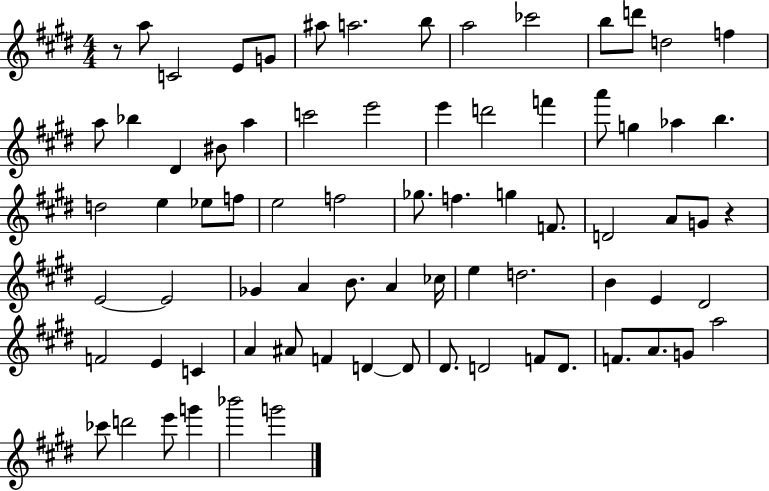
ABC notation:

X:1
T:
M:4/4
L:1/8
K:E
z a =C4 E =G | ^a =a6 b | a4 _c'4 | b =d' =d4 =f2 |
a _b2 D2 ^B a2 | =c'4 e'4 | e'2 =d'4 =f'2 | a' =g2 _a2 b3 |
=d4 e2 _e =f | e4 =f4 | _g3/2 =f3 =g2 =F3/2 | =D4 A =G z2 |
E4- E4 | _G2 A2 B3/2 A2 _c/2 | e2 =d6 | B2 E2 D4 |
=F4 E2 =C2 | A2 ^A =F2 =D2- =D | D3/2 =D4 =F =D3/2 | =F3/2 A3/2 =G a4 |
_c' =d'4 e' =g'2 | _b'4 =g'4 |]